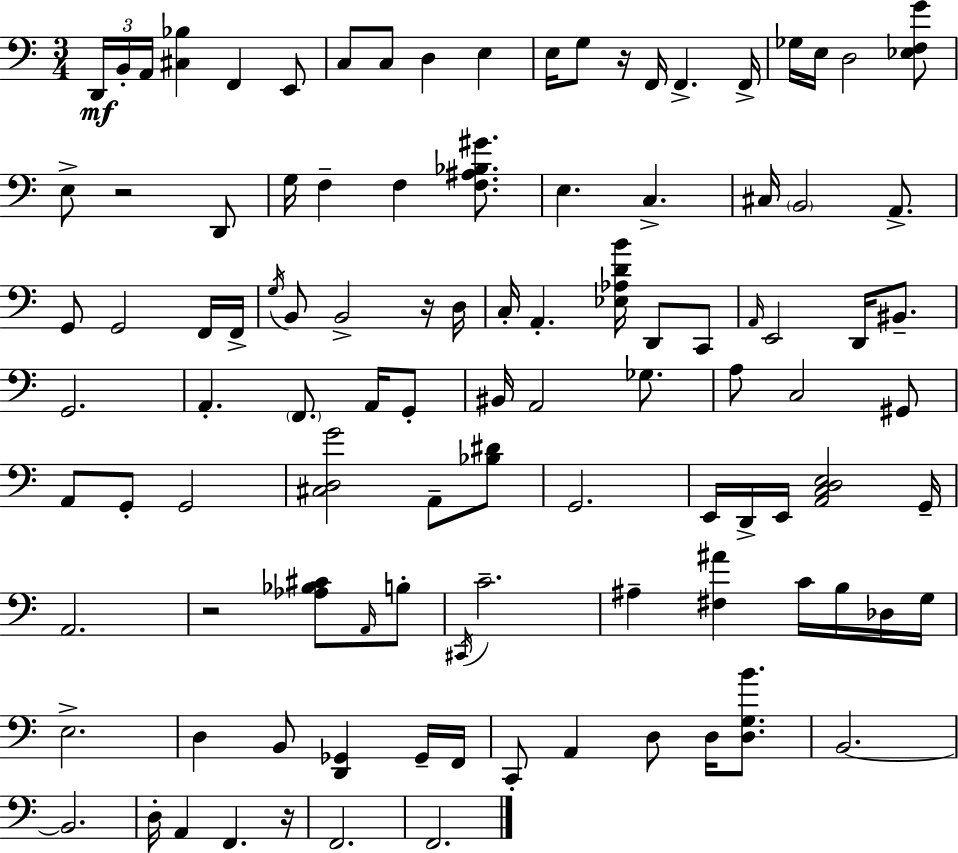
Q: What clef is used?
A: bass